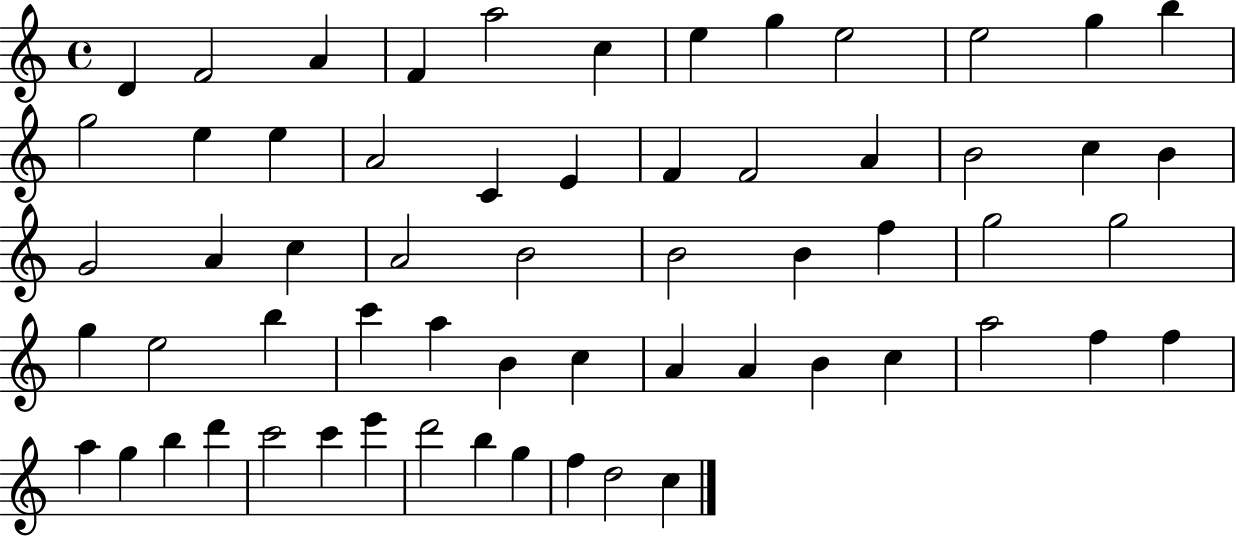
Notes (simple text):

D4/q F4/h A4/q F4/q A5/h C5/q E5/q G5/q E5/h E5/h G5/q B5/q G5/h E5/q E5/q A4/h C4/q E4/q F4/q F4/h A4/q B4/h C5/q B4/q G4/h A4/q C5/q A4/h B4/h B4/h B4/q F5/q G5/h G5/h G5/q E5/h B5/q C6/q A5/q B4/q C5/q A4/q A4/q B4/q C5/q A5/h F5/q F5/q A5/q G5/q B5/q D6/q C6/h C6/q E6/q D6/h B5/q G5/q F5/q D5/h C5/q